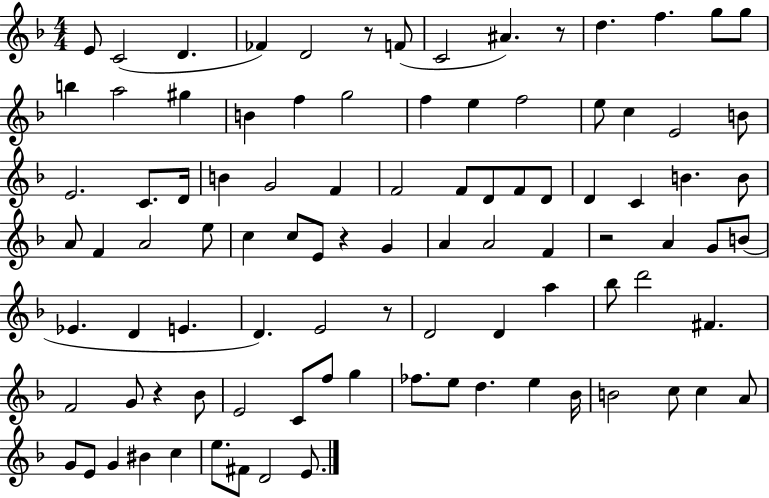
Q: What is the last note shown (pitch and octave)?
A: E4